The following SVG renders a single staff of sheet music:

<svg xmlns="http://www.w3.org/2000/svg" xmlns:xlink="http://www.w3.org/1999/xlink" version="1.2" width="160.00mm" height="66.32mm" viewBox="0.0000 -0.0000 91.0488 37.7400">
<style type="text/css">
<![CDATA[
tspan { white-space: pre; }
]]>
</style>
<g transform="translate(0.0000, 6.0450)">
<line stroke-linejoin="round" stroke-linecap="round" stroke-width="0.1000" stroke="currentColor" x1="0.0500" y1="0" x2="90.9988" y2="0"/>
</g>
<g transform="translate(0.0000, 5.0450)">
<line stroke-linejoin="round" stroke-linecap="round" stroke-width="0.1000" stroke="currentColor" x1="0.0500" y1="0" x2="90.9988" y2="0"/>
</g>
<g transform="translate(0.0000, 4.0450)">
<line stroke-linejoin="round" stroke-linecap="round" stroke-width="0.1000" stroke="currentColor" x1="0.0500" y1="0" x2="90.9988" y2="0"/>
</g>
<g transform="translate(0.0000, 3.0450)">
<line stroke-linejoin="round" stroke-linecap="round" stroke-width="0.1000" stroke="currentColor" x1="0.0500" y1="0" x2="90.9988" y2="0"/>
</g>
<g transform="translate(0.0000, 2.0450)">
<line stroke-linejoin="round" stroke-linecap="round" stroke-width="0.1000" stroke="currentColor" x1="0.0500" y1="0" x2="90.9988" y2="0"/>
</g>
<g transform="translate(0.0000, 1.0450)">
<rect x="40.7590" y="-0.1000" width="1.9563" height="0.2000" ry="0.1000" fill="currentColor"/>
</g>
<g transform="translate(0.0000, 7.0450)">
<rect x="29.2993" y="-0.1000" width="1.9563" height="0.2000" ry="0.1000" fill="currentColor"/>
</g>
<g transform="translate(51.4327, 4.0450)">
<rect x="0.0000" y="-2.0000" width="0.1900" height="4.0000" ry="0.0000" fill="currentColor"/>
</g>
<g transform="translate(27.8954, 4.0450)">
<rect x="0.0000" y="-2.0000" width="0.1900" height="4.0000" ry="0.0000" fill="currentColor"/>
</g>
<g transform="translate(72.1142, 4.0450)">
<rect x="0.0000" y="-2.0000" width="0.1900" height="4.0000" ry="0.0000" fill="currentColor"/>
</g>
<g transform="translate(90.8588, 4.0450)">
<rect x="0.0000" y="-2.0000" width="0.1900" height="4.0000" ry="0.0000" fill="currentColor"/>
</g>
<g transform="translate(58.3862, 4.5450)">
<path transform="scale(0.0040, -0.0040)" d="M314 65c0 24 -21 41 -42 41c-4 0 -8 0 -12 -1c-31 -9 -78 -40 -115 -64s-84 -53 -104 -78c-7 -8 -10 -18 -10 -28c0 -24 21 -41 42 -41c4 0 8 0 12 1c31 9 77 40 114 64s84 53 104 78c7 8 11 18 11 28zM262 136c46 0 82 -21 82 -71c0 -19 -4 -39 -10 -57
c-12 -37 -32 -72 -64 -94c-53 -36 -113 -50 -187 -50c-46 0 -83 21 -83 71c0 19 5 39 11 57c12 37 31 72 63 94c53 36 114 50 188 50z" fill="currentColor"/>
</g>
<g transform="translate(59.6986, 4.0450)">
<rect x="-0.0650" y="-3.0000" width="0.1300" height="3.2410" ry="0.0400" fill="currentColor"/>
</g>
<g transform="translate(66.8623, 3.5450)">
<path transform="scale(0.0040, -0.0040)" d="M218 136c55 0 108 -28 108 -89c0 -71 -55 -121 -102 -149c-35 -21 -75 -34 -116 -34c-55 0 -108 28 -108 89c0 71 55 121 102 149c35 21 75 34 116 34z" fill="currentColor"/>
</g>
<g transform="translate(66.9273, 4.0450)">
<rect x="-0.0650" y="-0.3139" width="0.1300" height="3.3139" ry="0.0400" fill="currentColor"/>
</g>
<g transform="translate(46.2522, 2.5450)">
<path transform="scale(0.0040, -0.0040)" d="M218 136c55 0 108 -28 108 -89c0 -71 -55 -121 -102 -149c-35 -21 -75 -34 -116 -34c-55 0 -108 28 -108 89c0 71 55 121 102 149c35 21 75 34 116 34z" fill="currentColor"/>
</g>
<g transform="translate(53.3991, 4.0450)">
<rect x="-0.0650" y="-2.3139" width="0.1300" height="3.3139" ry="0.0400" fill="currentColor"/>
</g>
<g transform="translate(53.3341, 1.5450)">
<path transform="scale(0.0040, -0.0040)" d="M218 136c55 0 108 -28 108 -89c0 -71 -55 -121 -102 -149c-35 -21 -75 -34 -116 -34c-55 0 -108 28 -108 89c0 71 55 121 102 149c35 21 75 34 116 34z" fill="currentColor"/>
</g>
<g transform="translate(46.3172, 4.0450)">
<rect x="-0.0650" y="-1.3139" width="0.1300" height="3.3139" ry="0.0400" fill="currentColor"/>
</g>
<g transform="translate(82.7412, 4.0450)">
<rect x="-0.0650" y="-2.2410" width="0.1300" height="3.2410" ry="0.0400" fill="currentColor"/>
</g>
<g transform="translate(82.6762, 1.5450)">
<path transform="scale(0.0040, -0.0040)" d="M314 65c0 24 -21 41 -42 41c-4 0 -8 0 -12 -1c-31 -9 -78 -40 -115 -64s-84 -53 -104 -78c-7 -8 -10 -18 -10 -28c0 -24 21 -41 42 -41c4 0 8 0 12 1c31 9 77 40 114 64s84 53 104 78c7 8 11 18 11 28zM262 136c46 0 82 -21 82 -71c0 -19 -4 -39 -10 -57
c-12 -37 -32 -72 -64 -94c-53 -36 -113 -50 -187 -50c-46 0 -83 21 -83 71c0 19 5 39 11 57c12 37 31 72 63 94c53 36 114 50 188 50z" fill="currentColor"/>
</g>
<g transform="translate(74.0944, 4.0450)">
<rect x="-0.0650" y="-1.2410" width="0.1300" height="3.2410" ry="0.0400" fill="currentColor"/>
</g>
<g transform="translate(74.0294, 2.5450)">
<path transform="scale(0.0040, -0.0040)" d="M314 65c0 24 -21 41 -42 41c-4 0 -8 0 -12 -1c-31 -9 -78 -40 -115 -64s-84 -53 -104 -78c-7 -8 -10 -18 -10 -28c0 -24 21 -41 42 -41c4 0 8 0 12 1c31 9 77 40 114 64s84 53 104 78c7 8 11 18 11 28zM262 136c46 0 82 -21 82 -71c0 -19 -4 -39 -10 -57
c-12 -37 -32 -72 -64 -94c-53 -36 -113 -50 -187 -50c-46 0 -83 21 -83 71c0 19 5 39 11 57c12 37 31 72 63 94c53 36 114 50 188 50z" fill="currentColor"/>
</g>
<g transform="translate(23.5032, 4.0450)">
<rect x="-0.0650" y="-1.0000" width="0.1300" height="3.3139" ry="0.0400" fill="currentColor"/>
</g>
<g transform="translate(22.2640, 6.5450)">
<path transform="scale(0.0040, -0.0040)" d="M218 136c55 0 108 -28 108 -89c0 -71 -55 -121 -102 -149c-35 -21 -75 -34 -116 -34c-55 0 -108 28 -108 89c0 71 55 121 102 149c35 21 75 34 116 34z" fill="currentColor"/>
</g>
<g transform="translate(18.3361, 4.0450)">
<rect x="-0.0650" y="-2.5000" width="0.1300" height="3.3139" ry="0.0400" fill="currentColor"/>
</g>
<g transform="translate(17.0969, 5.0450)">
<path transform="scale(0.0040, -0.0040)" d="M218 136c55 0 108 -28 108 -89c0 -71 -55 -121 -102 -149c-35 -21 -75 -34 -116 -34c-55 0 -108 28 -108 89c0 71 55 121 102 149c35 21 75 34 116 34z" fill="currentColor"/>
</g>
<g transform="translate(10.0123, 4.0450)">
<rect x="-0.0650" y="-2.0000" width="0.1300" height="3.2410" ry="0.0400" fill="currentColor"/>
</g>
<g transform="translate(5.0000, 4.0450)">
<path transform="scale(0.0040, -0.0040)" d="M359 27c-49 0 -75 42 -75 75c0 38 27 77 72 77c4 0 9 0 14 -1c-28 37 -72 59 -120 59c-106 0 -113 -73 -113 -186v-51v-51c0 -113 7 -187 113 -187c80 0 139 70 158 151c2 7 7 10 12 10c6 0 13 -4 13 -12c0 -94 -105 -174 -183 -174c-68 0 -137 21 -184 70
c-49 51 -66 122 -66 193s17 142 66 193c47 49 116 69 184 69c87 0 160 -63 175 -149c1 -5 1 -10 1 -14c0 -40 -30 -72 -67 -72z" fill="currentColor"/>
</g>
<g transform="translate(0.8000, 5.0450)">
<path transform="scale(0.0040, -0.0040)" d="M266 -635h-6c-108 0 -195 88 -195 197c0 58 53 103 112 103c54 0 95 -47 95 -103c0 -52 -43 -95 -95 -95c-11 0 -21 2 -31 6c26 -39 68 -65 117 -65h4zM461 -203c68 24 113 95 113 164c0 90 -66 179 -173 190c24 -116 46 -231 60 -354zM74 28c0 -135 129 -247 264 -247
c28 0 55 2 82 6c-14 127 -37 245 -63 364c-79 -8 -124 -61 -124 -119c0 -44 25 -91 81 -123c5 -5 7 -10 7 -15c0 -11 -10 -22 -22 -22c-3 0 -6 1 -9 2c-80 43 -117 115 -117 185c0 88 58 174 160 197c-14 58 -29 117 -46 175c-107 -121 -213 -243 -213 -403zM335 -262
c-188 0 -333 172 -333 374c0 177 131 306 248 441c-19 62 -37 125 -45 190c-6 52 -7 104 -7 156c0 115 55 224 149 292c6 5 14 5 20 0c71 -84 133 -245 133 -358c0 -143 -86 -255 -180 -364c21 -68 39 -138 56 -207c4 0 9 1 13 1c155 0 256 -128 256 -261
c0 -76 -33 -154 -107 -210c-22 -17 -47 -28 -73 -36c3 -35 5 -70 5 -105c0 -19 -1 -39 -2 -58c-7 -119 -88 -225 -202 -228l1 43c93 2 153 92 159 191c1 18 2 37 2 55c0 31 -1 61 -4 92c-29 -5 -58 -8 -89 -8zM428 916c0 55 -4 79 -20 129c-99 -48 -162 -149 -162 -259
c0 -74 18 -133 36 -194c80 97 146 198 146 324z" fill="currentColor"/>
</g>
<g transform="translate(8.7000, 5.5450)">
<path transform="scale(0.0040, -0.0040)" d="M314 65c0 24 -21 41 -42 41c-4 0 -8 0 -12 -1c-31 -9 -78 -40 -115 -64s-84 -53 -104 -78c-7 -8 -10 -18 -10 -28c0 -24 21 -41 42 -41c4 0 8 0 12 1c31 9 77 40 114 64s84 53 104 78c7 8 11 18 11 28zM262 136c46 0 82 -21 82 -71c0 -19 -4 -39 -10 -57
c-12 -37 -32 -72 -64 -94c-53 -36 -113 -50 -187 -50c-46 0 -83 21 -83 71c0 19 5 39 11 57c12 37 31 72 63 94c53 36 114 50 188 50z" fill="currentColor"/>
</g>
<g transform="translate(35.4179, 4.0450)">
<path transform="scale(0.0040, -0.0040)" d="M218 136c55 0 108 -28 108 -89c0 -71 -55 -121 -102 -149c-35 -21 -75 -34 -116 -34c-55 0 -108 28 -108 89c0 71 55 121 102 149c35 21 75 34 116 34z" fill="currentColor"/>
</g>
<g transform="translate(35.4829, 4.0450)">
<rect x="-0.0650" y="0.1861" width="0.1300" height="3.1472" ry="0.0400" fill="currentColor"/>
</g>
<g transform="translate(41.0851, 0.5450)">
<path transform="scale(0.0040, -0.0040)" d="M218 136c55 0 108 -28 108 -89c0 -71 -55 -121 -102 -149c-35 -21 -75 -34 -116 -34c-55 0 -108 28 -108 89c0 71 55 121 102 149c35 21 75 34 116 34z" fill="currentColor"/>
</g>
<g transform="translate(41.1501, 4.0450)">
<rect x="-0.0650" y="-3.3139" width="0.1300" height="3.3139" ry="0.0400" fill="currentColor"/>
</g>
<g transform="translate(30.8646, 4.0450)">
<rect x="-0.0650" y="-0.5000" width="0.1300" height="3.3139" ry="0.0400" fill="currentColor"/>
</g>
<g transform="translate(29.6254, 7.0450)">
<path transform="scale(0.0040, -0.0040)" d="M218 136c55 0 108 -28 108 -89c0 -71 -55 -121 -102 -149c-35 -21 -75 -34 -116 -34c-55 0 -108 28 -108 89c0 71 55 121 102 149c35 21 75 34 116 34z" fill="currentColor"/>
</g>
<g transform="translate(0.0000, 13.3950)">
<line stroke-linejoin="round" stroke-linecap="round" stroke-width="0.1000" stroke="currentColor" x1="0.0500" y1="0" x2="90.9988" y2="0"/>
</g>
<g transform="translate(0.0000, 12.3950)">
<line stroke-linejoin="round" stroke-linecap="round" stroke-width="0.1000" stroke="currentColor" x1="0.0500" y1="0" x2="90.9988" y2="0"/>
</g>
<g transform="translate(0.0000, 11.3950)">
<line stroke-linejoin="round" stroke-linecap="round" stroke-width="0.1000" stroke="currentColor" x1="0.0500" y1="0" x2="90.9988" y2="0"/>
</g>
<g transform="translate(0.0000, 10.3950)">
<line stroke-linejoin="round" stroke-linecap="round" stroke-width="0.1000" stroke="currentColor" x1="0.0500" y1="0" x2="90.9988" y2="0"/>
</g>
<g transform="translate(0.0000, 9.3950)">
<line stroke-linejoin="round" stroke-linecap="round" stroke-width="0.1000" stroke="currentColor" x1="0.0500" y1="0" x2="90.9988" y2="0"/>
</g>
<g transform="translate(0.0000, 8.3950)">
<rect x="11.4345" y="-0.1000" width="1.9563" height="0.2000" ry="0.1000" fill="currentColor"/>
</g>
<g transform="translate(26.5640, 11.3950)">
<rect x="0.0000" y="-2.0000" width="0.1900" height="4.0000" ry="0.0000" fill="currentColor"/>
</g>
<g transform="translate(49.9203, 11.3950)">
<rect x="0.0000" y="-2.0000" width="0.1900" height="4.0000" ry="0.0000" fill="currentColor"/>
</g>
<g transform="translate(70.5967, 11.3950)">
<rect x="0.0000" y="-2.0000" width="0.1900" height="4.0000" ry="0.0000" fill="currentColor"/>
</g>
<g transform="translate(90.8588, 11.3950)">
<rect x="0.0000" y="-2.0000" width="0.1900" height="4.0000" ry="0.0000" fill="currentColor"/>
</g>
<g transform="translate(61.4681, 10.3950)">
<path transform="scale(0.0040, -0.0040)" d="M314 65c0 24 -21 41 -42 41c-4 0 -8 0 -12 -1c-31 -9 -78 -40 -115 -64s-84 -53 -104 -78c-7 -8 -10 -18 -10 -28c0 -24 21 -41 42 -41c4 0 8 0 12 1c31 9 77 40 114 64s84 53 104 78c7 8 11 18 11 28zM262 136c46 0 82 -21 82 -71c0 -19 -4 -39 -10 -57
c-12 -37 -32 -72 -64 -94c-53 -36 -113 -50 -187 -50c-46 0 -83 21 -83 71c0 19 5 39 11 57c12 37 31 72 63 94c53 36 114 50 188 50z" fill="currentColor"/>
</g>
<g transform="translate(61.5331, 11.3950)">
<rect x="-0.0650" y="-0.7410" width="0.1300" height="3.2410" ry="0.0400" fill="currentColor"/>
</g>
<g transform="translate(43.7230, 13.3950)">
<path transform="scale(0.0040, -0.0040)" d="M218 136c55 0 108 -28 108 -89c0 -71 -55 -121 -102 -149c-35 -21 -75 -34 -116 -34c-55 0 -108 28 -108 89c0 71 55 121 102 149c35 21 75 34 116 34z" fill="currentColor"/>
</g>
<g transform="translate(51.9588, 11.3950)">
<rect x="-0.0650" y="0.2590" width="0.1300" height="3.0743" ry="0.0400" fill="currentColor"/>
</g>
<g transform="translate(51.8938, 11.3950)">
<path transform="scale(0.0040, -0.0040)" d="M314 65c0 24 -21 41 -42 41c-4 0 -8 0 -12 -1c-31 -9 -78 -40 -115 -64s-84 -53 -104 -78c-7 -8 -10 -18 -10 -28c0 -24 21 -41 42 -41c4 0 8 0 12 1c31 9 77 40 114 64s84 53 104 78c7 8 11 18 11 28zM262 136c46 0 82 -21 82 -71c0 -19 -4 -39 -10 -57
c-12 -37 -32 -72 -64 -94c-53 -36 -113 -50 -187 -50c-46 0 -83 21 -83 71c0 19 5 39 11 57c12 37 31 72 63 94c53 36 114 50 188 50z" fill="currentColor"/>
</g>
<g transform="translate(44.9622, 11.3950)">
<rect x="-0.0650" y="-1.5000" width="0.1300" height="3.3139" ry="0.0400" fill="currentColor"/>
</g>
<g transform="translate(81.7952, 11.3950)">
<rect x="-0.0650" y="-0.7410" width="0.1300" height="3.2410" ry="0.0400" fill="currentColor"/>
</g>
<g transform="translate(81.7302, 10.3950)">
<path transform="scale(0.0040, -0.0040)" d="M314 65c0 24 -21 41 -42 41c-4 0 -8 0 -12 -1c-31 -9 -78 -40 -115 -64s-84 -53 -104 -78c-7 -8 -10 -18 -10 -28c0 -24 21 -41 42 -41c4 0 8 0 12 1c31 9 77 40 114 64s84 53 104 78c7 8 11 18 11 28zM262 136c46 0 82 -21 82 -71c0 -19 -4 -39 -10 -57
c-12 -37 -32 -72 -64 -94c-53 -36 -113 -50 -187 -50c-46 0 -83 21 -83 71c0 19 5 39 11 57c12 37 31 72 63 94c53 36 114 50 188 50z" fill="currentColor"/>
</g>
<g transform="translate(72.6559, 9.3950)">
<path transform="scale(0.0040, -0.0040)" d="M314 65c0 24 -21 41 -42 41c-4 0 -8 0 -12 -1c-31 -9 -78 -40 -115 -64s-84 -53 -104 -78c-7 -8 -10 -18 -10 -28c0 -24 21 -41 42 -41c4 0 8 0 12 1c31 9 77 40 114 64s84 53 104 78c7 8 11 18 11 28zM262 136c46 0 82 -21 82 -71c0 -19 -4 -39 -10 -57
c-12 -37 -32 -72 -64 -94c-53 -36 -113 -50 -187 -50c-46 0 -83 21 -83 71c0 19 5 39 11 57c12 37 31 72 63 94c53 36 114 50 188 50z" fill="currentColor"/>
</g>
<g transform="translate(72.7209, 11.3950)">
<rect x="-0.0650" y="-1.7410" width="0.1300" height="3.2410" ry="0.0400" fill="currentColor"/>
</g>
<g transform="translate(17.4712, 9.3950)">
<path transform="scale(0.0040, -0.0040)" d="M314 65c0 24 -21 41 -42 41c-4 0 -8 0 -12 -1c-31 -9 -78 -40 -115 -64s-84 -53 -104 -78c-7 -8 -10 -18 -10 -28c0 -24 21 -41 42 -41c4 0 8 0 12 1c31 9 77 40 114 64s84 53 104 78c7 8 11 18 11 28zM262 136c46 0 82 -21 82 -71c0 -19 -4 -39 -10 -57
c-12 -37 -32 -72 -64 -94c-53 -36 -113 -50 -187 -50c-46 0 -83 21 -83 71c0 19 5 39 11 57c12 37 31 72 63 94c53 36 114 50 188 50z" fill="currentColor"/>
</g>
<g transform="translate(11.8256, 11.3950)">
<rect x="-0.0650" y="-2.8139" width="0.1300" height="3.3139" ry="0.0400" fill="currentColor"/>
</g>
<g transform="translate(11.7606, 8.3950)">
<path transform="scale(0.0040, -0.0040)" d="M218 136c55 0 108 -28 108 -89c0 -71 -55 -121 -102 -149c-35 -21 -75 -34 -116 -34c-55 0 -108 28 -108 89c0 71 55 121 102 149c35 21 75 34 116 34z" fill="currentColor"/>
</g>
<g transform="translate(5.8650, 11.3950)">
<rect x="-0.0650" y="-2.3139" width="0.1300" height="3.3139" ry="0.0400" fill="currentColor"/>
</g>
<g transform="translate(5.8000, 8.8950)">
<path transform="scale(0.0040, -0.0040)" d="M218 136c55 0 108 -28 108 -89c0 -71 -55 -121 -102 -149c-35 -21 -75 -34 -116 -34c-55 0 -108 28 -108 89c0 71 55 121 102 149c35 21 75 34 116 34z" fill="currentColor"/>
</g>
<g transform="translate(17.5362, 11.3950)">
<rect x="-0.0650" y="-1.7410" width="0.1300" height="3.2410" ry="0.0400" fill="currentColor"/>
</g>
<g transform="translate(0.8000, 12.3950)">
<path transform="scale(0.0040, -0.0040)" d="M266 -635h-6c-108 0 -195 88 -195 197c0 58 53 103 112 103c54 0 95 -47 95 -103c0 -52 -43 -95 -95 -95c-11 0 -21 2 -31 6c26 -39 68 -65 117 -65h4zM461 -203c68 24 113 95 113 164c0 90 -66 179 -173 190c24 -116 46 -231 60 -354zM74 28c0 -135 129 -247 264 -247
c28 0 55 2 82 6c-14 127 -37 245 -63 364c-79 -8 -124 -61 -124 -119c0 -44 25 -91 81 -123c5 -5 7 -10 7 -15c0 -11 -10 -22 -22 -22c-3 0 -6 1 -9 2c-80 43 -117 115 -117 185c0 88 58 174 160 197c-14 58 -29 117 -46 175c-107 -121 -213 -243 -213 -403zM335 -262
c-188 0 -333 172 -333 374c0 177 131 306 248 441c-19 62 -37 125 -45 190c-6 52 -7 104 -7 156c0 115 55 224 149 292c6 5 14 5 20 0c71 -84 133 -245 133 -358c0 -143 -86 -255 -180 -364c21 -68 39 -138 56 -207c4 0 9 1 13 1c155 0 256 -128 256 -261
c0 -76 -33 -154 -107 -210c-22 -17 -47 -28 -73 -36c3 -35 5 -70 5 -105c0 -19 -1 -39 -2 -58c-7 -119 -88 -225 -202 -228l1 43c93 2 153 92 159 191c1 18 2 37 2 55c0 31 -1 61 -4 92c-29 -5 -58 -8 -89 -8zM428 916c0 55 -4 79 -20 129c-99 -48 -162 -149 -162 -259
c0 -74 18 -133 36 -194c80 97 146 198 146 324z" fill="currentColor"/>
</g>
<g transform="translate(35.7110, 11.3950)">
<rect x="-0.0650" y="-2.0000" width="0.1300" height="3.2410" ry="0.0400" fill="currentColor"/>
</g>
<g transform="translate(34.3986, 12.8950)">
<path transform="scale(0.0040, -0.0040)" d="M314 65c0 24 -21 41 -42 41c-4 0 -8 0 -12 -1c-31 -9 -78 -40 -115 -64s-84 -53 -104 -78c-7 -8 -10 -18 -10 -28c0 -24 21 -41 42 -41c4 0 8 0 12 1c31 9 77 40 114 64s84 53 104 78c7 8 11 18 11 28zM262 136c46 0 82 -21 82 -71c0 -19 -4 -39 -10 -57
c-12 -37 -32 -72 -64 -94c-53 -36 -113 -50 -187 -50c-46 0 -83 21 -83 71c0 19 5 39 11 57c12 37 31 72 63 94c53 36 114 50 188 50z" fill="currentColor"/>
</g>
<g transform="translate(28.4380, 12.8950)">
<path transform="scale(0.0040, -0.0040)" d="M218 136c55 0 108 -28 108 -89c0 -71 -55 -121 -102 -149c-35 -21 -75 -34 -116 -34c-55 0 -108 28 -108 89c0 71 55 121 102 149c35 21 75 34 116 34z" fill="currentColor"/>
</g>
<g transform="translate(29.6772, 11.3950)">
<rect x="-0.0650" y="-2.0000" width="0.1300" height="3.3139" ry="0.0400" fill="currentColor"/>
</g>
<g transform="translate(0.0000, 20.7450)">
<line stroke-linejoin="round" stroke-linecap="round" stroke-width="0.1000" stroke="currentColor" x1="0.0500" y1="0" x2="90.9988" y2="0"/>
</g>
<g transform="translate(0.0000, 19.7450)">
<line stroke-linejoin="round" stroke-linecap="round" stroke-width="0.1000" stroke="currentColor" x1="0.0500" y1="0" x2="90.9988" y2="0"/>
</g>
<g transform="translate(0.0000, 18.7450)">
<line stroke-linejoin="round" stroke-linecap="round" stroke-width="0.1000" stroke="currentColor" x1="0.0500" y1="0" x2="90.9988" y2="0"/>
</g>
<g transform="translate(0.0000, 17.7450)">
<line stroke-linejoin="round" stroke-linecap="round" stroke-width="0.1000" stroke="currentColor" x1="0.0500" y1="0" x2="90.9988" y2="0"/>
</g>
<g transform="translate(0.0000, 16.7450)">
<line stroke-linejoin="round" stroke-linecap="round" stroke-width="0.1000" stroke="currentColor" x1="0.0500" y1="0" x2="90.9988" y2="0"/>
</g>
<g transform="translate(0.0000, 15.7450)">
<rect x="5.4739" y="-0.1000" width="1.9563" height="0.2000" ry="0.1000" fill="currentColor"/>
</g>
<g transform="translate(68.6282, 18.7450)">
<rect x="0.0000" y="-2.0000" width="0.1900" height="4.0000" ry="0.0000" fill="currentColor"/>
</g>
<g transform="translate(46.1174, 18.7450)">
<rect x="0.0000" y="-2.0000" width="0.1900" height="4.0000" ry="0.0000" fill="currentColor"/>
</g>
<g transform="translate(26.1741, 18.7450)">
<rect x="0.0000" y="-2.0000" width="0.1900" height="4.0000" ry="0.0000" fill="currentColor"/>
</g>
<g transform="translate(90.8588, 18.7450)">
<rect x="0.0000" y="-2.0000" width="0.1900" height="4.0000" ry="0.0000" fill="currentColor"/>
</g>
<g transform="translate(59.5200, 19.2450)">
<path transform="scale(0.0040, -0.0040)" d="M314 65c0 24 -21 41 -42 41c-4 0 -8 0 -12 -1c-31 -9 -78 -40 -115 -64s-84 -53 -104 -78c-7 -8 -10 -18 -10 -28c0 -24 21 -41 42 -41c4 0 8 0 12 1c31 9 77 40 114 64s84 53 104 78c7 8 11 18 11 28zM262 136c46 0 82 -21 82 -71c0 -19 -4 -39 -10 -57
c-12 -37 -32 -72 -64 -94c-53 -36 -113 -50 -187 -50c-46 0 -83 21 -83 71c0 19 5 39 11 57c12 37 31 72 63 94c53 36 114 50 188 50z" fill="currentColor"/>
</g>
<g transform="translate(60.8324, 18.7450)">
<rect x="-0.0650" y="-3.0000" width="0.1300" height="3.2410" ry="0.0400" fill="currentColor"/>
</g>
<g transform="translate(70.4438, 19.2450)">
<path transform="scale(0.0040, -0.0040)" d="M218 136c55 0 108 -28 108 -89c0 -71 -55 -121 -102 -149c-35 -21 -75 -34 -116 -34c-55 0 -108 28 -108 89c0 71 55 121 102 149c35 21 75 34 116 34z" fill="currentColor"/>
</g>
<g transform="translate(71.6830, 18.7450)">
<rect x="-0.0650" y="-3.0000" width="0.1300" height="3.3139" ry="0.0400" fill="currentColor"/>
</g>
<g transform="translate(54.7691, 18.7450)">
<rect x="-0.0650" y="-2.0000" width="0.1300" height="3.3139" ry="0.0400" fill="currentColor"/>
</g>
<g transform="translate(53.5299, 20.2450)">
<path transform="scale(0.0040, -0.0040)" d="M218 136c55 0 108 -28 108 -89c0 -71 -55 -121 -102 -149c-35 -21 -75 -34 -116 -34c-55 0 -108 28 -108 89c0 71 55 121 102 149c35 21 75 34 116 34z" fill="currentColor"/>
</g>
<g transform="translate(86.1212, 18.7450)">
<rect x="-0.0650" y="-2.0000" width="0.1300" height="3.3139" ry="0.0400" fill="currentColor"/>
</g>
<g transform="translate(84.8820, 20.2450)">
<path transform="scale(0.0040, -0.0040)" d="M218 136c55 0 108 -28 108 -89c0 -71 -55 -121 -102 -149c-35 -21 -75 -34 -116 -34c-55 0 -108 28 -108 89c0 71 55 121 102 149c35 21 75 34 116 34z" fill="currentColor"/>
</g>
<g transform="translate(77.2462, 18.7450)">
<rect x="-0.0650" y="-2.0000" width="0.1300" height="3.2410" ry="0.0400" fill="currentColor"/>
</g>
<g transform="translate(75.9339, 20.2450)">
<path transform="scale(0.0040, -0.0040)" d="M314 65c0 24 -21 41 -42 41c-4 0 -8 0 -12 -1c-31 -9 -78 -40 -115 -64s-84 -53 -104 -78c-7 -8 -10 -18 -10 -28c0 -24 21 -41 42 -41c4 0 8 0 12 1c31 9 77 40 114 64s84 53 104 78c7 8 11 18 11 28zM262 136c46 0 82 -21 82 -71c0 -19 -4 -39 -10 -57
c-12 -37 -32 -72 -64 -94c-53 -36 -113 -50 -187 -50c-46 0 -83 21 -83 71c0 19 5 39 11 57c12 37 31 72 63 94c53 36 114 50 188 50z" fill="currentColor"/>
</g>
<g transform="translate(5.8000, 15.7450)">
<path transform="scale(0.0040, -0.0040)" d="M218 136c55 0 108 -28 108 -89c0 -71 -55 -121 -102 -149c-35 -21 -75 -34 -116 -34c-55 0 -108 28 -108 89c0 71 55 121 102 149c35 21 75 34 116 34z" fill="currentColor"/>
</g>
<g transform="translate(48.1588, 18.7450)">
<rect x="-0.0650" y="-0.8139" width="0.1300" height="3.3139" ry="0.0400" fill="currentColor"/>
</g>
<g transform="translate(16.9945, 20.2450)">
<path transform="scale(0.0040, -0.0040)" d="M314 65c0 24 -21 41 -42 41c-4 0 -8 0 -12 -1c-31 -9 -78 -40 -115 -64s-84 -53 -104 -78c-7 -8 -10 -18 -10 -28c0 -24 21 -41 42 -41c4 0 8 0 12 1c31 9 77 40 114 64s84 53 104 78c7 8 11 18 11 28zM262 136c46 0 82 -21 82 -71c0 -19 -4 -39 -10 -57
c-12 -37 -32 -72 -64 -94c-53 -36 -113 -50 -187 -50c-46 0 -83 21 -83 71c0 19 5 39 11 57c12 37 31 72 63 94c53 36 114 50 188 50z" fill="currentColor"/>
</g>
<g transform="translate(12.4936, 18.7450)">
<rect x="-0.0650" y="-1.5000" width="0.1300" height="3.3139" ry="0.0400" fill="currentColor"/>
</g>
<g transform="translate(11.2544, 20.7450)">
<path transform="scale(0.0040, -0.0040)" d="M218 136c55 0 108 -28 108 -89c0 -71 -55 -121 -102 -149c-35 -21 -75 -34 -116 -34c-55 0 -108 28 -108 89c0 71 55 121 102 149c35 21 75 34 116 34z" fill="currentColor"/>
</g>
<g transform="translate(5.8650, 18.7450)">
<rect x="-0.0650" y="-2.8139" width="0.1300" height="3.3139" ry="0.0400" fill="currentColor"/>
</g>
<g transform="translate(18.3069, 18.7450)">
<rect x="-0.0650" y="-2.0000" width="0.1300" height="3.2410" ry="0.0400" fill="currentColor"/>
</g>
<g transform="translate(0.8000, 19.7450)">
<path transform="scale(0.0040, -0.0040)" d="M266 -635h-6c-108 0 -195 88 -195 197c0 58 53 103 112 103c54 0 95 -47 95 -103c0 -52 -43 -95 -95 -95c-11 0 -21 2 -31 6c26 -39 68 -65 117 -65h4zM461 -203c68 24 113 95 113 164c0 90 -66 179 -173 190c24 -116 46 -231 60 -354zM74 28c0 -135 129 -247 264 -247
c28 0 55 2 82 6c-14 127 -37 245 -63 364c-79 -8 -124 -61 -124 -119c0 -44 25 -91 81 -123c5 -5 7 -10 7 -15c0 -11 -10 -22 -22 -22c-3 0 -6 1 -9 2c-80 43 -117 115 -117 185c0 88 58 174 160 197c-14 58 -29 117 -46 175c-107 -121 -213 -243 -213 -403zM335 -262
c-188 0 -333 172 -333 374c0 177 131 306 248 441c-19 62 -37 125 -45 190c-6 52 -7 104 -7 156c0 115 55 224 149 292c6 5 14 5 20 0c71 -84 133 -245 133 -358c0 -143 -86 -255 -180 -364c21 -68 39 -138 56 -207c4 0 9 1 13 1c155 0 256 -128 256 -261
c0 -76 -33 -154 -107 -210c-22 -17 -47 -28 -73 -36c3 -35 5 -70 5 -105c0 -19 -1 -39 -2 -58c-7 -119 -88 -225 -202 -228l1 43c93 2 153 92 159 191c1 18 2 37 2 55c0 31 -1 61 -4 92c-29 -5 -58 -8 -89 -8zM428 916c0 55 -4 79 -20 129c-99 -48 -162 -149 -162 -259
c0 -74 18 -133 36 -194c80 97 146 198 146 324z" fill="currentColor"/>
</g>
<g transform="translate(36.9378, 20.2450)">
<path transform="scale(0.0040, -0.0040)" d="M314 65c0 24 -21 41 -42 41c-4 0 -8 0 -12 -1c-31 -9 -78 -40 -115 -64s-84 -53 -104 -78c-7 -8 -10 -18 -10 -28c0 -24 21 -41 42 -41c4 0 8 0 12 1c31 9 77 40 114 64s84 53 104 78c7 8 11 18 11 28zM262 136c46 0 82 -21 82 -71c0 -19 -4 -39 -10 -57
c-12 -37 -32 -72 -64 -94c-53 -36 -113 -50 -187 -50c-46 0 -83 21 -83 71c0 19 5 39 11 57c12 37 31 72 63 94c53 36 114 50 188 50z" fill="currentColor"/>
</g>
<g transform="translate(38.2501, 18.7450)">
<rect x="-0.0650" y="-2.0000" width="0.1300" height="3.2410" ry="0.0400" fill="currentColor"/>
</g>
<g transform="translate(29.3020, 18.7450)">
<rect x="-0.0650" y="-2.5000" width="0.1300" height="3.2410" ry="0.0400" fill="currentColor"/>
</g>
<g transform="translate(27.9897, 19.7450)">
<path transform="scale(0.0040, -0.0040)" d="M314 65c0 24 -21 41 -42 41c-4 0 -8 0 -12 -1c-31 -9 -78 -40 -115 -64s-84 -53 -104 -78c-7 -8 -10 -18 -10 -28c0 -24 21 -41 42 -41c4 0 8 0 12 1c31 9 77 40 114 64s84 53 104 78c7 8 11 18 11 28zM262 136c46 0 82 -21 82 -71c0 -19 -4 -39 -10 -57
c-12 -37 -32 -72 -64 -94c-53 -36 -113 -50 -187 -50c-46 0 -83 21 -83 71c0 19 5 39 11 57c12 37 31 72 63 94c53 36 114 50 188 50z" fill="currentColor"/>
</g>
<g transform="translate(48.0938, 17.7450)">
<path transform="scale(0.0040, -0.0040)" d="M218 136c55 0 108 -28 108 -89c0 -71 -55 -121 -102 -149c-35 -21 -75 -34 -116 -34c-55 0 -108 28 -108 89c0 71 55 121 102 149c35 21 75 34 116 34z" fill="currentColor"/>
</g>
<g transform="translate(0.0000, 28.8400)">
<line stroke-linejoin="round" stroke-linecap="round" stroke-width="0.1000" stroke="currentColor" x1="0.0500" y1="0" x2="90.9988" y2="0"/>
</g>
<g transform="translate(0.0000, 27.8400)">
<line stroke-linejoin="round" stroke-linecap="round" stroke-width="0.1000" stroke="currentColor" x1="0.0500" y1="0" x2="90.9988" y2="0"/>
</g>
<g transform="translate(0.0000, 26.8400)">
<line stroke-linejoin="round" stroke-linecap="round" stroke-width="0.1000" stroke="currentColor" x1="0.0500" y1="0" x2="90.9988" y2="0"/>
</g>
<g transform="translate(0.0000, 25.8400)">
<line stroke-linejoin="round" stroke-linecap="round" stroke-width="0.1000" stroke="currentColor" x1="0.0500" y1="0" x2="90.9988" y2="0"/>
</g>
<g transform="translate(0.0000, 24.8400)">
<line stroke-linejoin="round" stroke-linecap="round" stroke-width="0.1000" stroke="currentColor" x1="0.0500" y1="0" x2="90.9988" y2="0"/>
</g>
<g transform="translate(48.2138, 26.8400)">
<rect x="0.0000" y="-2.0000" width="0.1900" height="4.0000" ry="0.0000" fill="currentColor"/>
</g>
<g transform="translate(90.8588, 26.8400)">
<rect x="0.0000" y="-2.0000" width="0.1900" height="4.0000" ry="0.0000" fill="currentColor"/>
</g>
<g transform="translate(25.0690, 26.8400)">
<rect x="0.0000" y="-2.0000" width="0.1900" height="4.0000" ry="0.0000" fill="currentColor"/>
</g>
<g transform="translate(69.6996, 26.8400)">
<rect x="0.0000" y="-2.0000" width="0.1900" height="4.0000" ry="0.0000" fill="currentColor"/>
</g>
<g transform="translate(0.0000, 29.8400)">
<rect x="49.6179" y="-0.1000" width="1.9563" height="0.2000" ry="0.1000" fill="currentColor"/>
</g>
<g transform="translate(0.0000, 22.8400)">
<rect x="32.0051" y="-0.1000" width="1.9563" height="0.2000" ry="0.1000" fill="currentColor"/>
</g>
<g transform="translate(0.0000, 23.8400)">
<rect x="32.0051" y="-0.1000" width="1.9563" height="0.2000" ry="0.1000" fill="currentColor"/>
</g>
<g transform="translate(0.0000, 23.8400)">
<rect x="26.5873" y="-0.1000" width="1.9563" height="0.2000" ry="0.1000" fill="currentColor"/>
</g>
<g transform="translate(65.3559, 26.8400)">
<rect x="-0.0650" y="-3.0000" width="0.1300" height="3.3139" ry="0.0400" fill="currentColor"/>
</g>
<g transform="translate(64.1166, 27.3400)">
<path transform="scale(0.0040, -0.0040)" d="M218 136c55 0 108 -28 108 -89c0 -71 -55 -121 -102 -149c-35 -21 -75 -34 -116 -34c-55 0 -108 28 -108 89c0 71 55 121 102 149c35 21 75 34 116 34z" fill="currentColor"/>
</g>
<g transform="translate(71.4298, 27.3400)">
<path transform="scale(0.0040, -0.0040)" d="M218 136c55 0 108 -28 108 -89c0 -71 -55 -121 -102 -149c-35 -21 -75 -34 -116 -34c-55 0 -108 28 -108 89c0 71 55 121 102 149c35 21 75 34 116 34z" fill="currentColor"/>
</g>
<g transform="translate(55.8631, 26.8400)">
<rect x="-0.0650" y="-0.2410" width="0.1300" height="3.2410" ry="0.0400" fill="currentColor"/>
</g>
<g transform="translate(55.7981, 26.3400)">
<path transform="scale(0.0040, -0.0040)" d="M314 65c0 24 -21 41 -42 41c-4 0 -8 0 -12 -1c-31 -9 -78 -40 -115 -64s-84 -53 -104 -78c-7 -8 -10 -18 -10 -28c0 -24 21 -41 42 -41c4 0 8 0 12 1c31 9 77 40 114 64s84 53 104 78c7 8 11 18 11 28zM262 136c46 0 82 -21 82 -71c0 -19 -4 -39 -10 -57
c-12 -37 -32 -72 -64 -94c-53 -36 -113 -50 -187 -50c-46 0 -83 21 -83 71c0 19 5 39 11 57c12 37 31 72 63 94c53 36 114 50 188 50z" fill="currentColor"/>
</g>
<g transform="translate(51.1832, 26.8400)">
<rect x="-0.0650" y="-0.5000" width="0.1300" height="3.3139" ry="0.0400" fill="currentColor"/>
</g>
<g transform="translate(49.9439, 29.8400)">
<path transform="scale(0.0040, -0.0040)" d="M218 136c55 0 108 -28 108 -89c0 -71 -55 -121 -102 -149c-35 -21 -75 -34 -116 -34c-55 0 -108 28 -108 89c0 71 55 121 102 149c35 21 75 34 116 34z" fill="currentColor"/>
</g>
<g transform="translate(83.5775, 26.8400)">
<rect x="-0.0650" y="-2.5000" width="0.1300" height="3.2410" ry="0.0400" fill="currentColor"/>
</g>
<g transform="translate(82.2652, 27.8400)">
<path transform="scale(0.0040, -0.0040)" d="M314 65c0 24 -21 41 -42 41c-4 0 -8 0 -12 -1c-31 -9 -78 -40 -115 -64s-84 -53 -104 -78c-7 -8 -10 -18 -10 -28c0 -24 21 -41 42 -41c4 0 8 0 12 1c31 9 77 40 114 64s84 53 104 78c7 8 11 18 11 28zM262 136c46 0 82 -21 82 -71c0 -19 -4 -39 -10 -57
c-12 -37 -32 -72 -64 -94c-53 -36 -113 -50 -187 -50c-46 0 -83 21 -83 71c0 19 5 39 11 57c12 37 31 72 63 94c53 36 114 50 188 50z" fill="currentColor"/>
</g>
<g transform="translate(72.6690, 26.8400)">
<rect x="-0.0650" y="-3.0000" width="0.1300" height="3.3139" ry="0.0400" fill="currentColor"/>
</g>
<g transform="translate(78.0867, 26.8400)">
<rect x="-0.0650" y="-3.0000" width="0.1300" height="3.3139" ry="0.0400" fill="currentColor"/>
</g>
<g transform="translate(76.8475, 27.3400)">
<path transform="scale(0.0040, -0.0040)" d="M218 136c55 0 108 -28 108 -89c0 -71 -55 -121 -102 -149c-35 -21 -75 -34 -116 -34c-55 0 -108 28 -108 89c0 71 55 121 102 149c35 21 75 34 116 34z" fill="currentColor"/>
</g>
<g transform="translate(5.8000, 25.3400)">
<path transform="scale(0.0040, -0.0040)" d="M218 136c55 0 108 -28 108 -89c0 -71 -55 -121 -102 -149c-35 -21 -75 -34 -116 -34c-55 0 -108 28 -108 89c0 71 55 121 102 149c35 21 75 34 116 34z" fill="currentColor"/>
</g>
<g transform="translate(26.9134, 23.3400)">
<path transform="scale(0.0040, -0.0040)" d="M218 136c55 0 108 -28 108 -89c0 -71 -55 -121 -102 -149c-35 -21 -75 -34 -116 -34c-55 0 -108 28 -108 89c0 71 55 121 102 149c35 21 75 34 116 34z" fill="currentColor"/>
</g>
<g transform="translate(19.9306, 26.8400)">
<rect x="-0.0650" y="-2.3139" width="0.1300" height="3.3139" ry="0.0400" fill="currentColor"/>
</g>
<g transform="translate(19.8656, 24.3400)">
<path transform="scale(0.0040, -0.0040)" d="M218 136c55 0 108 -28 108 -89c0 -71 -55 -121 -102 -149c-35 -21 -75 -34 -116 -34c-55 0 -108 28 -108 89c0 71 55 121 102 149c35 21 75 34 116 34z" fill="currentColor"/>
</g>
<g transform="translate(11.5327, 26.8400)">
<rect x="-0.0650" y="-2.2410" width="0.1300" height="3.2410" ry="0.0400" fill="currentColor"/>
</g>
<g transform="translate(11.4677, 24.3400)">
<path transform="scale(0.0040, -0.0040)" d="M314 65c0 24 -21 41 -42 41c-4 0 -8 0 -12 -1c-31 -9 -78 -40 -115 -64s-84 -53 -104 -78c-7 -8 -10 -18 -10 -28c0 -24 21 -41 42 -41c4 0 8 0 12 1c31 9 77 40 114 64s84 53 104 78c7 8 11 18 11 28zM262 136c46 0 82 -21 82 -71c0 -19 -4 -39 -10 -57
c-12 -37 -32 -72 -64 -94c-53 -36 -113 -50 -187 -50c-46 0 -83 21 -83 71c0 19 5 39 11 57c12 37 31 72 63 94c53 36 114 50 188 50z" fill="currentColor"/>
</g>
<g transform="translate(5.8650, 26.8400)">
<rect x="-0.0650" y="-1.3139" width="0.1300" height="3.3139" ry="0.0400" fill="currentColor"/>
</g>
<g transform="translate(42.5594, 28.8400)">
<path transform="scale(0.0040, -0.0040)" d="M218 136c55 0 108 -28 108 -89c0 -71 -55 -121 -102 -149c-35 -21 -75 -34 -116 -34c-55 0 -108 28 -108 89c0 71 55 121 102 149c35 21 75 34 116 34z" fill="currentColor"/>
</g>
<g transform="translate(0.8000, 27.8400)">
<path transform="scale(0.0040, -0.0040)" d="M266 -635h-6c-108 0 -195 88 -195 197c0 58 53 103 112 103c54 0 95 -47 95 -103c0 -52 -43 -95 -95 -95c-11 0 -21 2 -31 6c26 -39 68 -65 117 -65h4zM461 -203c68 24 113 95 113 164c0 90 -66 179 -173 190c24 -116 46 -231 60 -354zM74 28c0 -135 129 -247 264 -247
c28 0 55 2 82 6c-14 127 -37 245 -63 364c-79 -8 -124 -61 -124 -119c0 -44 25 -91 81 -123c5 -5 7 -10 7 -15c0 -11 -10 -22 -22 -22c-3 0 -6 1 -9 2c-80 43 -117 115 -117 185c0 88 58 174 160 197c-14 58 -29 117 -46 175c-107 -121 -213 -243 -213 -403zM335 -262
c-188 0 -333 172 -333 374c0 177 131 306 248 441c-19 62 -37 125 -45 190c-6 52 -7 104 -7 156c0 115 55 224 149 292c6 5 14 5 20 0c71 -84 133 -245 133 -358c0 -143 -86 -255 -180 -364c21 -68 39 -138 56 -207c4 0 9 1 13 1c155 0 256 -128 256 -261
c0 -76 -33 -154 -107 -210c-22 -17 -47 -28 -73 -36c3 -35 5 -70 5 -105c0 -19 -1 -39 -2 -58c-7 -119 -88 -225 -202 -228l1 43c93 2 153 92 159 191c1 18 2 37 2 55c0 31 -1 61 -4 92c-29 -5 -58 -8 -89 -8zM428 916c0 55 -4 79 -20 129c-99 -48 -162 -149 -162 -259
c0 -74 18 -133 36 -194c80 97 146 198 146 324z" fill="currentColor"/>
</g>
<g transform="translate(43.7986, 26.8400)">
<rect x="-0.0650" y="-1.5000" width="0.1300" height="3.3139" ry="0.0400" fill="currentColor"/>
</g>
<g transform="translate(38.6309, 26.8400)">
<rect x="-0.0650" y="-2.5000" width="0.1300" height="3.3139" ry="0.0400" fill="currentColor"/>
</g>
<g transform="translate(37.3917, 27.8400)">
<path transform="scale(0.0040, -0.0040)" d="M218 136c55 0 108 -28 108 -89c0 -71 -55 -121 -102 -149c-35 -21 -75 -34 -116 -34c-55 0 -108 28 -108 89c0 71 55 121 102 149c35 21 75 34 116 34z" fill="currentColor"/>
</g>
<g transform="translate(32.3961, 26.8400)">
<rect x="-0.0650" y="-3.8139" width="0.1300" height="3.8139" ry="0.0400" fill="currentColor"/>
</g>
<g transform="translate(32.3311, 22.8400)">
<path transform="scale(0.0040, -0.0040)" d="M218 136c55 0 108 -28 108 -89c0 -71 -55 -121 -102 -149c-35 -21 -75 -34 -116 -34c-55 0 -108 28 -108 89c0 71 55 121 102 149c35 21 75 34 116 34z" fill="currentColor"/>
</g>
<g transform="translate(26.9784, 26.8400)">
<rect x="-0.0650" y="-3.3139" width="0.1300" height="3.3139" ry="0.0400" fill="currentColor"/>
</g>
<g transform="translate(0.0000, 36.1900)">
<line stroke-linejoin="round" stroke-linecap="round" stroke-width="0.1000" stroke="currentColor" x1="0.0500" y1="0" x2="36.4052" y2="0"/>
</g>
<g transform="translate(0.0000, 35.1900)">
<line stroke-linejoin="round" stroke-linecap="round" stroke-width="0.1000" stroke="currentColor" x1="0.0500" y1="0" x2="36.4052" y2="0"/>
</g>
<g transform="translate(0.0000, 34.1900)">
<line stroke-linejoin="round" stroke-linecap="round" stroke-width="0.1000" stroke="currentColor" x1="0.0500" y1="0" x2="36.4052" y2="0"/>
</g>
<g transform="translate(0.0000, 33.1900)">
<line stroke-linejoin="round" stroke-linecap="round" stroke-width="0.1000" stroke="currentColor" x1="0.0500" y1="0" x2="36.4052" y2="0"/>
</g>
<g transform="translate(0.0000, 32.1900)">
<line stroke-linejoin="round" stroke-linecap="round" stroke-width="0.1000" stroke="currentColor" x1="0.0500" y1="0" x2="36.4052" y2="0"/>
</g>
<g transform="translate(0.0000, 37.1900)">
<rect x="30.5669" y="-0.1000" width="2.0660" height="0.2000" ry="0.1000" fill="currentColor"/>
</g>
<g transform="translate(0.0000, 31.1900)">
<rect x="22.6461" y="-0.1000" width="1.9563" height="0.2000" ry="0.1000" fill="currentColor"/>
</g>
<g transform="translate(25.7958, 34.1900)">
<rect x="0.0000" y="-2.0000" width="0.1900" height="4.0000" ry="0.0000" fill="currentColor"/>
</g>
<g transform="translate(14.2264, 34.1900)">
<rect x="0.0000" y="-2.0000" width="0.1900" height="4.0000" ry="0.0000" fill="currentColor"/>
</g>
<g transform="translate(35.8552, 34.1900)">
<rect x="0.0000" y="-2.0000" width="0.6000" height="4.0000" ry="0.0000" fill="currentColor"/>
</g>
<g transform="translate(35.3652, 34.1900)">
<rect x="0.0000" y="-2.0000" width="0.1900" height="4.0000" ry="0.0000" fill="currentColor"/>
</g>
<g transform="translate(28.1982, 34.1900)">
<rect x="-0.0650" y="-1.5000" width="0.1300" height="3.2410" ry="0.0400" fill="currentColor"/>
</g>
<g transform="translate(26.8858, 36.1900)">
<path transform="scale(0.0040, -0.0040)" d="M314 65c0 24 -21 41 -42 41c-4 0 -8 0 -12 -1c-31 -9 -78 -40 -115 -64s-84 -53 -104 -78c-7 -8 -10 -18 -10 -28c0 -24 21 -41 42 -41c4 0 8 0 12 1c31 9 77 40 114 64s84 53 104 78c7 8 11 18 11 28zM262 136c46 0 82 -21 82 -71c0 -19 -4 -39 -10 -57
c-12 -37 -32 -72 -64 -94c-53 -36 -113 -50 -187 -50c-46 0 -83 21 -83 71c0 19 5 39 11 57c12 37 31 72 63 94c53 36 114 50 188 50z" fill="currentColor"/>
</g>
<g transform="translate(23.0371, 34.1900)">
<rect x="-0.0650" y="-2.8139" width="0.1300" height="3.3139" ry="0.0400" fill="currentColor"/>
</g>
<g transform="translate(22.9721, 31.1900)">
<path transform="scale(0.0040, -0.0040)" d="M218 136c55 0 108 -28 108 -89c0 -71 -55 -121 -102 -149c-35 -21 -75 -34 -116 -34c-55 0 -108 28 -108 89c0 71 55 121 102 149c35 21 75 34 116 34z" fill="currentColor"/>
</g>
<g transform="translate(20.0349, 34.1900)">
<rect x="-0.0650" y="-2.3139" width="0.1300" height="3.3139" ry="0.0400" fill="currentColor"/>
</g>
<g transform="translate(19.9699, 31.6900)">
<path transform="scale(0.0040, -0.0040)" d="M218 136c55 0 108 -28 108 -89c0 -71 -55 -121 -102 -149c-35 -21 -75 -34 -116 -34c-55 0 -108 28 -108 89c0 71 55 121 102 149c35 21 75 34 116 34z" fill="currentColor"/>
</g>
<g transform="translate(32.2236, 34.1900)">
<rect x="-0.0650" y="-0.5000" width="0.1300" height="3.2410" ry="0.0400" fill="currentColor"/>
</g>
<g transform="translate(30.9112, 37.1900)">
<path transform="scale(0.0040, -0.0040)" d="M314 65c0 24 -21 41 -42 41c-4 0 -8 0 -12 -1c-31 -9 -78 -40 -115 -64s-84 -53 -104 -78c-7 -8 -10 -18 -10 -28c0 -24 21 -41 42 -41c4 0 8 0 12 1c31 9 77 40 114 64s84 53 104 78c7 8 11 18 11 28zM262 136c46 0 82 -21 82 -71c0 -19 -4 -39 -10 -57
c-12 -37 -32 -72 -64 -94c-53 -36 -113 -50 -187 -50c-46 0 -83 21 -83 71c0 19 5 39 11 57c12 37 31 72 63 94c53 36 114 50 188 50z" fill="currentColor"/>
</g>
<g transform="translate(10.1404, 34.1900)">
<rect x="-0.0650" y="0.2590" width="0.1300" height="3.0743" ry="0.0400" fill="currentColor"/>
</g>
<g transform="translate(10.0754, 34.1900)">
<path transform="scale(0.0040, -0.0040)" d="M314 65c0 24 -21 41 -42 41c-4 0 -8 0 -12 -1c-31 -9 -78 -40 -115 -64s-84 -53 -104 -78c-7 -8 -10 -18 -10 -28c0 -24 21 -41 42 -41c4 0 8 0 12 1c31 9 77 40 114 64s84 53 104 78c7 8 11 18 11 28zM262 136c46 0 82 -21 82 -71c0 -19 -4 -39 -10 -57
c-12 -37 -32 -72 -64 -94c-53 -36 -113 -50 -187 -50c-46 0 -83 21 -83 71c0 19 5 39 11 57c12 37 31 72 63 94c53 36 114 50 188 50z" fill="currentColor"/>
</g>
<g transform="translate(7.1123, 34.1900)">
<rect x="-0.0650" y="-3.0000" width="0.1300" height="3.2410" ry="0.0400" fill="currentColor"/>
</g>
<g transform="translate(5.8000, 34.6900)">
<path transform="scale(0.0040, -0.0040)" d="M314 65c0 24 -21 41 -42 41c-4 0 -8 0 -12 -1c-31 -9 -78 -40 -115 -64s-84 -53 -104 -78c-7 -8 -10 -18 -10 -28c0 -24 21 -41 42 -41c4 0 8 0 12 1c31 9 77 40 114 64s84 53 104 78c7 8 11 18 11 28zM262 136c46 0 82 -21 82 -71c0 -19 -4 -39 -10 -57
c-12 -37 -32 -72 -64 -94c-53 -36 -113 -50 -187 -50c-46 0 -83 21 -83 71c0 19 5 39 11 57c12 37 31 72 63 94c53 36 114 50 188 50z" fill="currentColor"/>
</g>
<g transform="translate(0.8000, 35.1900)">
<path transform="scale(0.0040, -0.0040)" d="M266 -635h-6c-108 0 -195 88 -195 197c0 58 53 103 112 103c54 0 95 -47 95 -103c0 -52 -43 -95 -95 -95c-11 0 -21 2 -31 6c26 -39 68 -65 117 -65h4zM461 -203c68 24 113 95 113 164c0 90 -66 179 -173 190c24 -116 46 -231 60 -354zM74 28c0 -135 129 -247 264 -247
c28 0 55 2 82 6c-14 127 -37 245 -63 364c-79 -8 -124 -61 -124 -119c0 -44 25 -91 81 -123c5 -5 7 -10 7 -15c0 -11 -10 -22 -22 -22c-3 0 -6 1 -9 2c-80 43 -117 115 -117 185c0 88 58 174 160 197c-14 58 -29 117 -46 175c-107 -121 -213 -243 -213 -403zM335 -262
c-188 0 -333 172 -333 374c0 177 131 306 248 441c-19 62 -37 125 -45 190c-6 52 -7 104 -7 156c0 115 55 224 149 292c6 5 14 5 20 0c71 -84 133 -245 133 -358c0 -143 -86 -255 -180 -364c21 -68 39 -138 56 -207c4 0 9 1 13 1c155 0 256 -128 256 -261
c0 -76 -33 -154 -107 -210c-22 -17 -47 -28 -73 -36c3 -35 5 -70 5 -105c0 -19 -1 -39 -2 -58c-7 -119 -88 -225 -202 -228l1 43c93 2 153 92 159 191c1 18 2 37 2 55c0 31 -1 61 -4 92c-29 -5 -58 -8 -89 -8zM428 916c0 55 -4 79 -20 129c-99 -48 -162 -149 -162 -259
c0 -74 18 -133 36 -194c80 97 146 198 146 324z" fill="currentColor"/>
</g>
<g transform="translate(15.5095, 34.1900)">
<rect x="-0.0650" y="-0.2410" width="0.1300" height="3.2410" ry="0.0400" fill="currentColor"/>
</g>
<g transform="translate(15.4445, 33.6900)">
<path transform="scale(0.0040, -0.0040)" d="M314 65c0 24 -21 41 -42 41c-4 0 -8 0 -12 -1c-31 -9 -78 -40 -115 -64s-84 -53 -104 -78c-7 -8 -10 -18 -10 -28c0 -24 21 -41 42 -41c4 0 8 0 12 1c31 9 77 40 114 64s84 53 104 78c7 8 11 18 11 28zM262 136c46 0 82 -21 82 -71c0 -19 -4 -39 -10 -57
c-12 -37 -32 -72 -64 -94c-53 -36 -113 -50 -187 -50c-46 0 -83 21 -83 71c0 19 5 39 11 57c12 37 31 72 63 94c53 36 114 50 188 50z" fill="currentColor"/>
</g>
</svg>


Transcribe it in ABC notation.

X:1
T:
M:C
L:1/8
K:C
F4 G2 D2 | C2 B2 b2 e2 | g2 A4 c2 | e4 g4 |
g2 a2 f4 | F2 F4 E2 | B4 d4 | f4 d4 |
a2 E2 F4 | G4 F4 | d2 F2 A4 | A2 F4 F2 |
e2 g4 g2 | b2 c'2 G2 E2 | C2 c4 A2 | A2 A2 G4 |
A4 B4 | c4 g2 a2 | E4 C4 |]